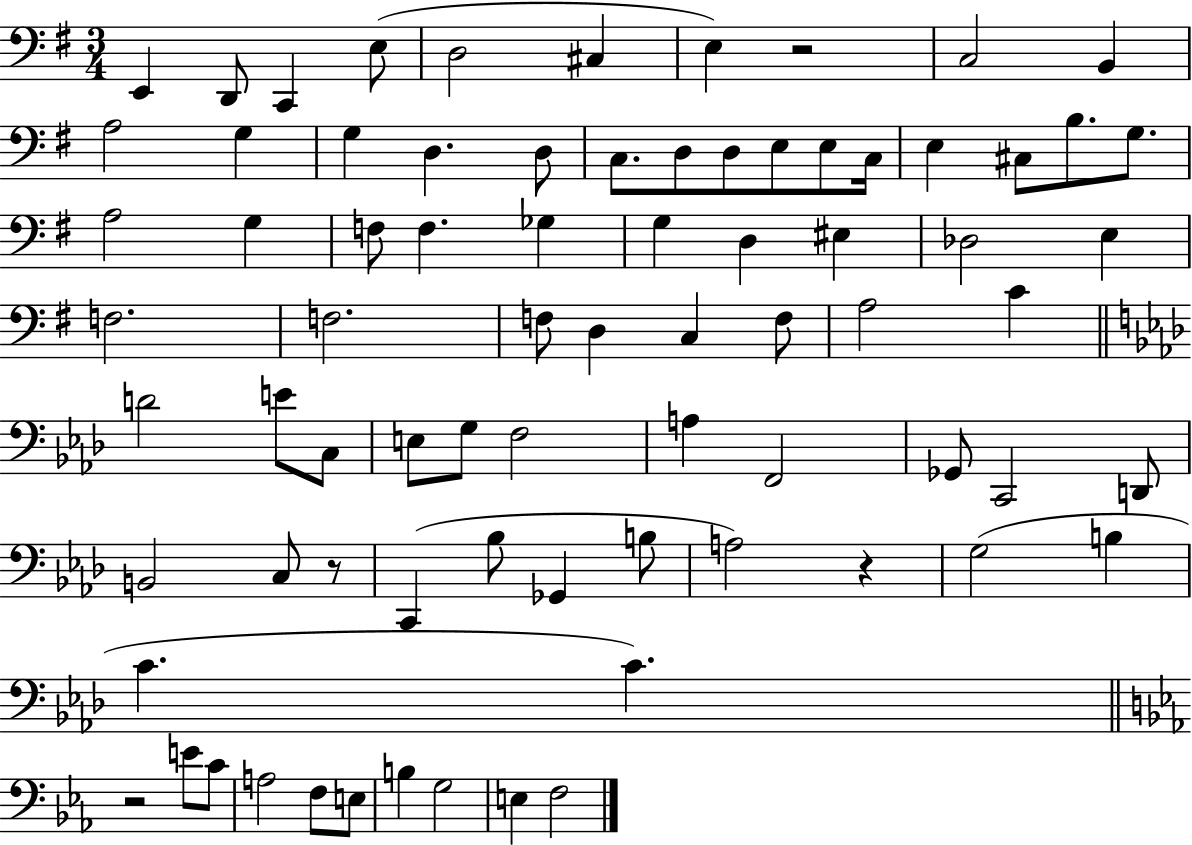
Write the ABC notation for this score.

X:1
T:
M:3/4
L:1/8
K:G clef=bass
E,,2 D,, C,,2 (E, | D,4 ^C,2 | E,2) z4 | C,4 B,,2 |
A,4 G,2 | G,2 D,3 D, | C,3/2 D, D, E, E, C,/2 | E,2 ^C, B,3/2 G,3/2 |
A,4 G,2 | =F, =F,3 _G,2 | G,2 D,2 ^E,2 | _D,4 E,2 |
=F,6 | =F,6 | =F, D,2 C,2 =F, | A,4 C2 ||
K:Ab clef=bass
=D4 =E C, | =E, G, F,4 | =A,2 F,,4 | _G,, C,,4 =D,, |
=B,,4 C, z | (C,,2 B, _G,,2 =B, | =A,4) z2 | (G,4 =B,2 |
C3 C3) ||
K:Eb clef=bass
z4 =E C | =A,4 F, =E, | =B,2 G,4 | =E,2 F,4 |]